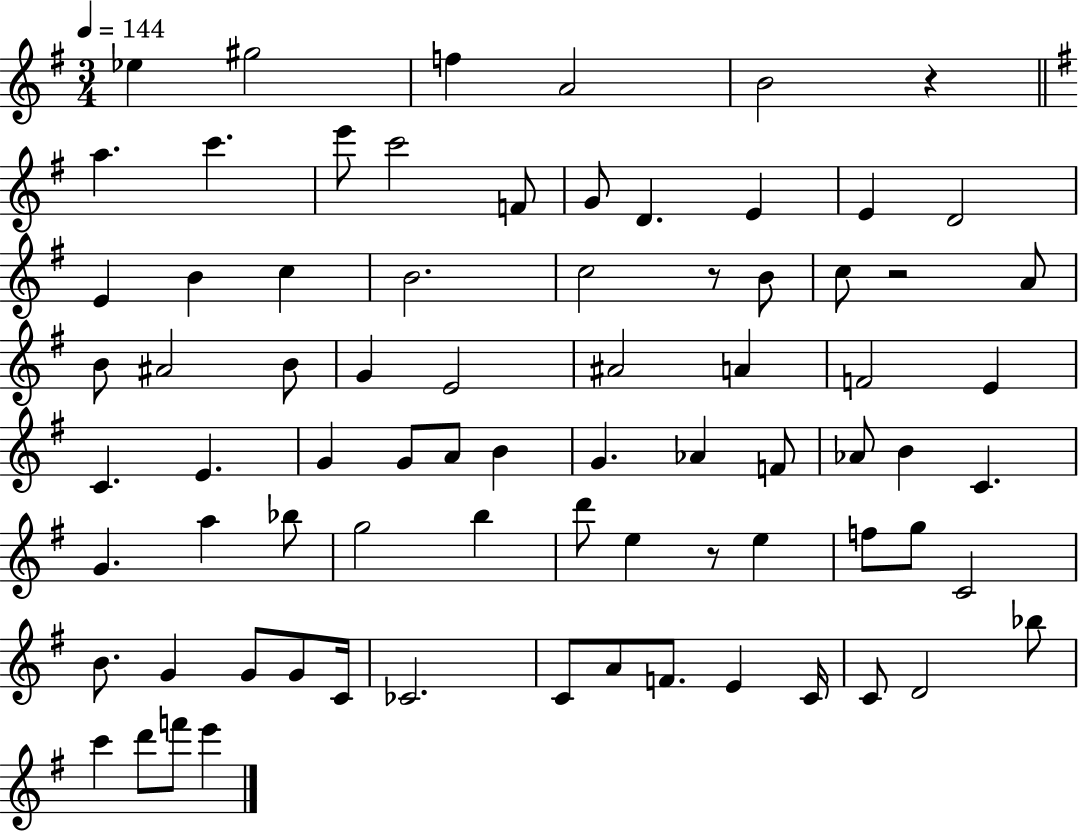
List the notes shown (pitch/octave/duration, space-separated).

Eb5/q G#5/h F5/q A4/h B4/h R/q A5/q. C6/q. E6/e C6/h F4/e G4/e D4/q. E4/q E4/q D4/h E4/q B4/q C5/q B4/h. C5/h R/e B4/e C5/e R/h A4/e B4/e A#4/h B4/e G4/q E4/h A#4/h A4/q F4/h E4/q C4/q. E4/q. G4/q G4/e A4/e B4/q G4/q. Ab4/q F4/e Ab4/e B4/q C4/q. G4/q. A5/q Bb5/e G5/h B5/q D6/e E5/q R/e E5/q F5/e G5/e C4/h B4/e. G4/q G4/e G4/e C4/s Cb4/h. C4/e A4/e F4/e. E4/q C4/s C4/e D4/h Bb5/e C6/q D6/e F6/e E6/q